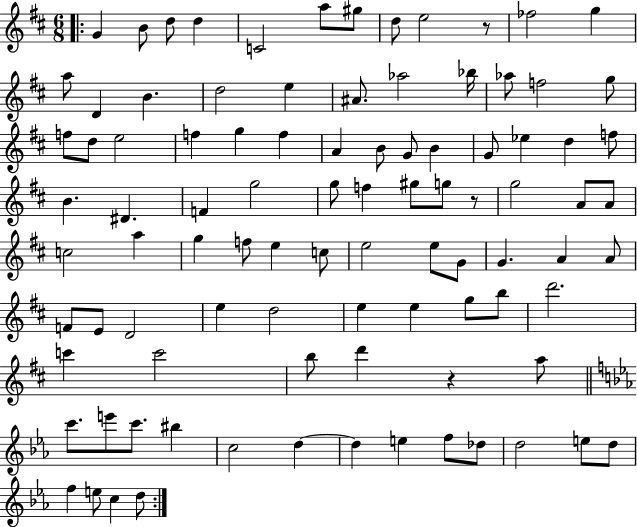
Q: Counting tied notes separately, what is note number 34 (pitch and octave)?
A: Eb5